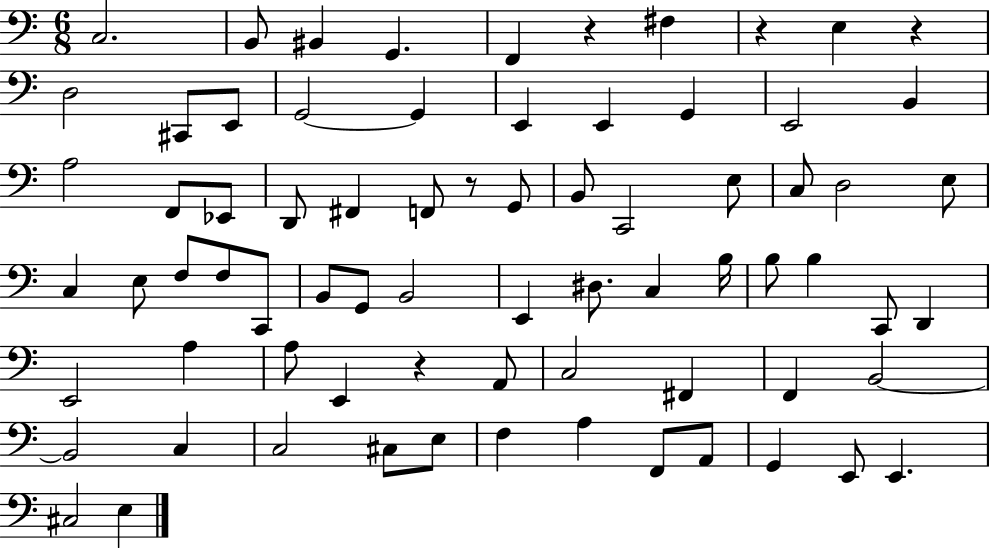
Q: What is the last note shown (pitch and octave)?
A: E3